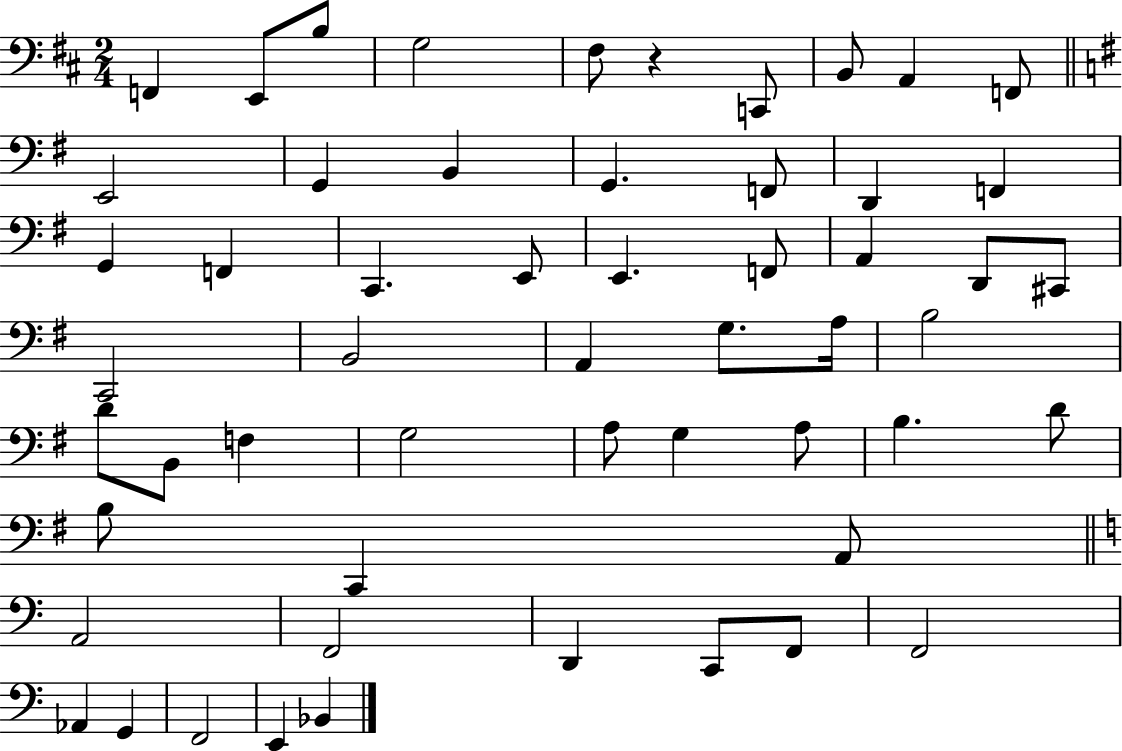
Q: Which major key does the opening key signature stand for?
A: D major